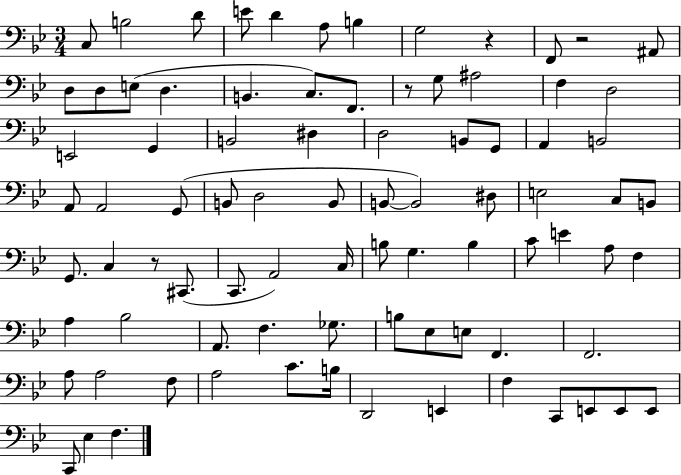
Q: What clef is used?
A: bass